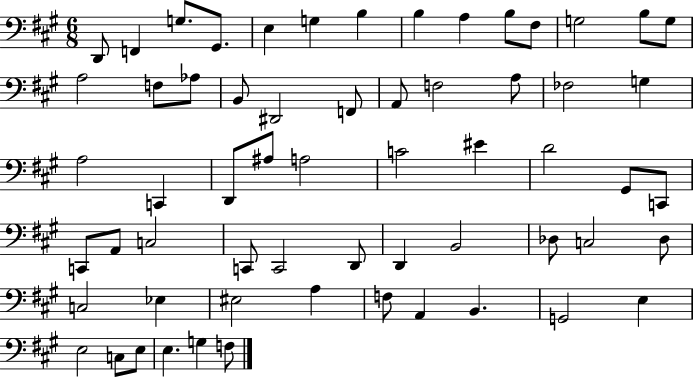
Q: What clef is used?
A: bass